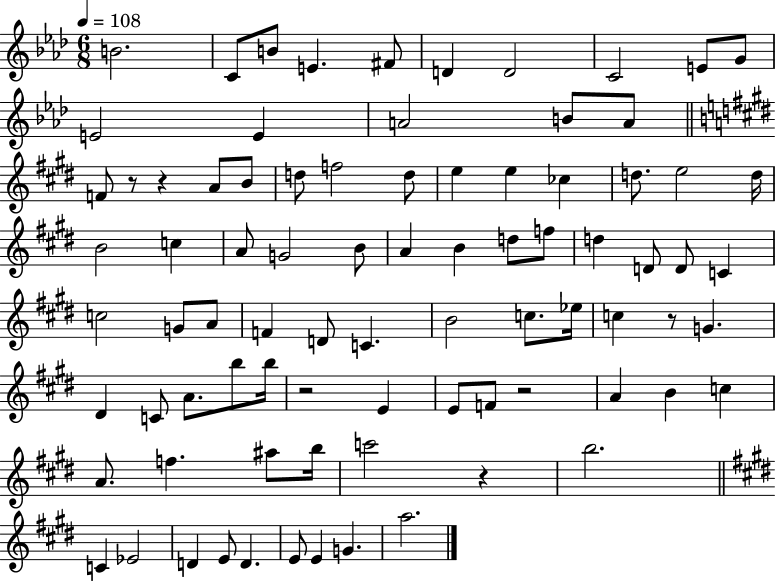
{
  \clef treble
  \numericTimeSignature
  \time 6/8
  \key aes \major
  \tempo 4 = 108
  b'2. | c'8 b'8 e'4. fis'8 | d'4 d'2 | c'2 e'8 g'8 | \break e'2 e'4 | a'2 b'8 a'8 | \bar "||" \break \key e \major f'8 r8 r4 a'8 b'8 | d''8 f''2 d''8 | e''4 e''4 ces''4 | d''8. e''2 d''16 | \break b'2 c''4 | a'8 g'2 b'8 | a'4 b'4 d''8 f''8 | d''4 d'8 d'8 c'4 | \break c''2 g'8 a'8 | f'4 d'8 c'4. | b'2 c''8. ees''16 | c''4 r8 g'4. | \break dis'4 c'8 a'8. b''8 b''16 | r2 e'4 | e'8 f'8 r2 | a'4 b'4 c''4 | \break a'8. f''4. ais''8 b''16 | c'''2 r4 | b''2. | \bar "||" \break \key e \major c'4 ees'2 | d'4 e'8 d'4. | e'8 e'4 g'4. | a''2. | \break \bar "|."
}